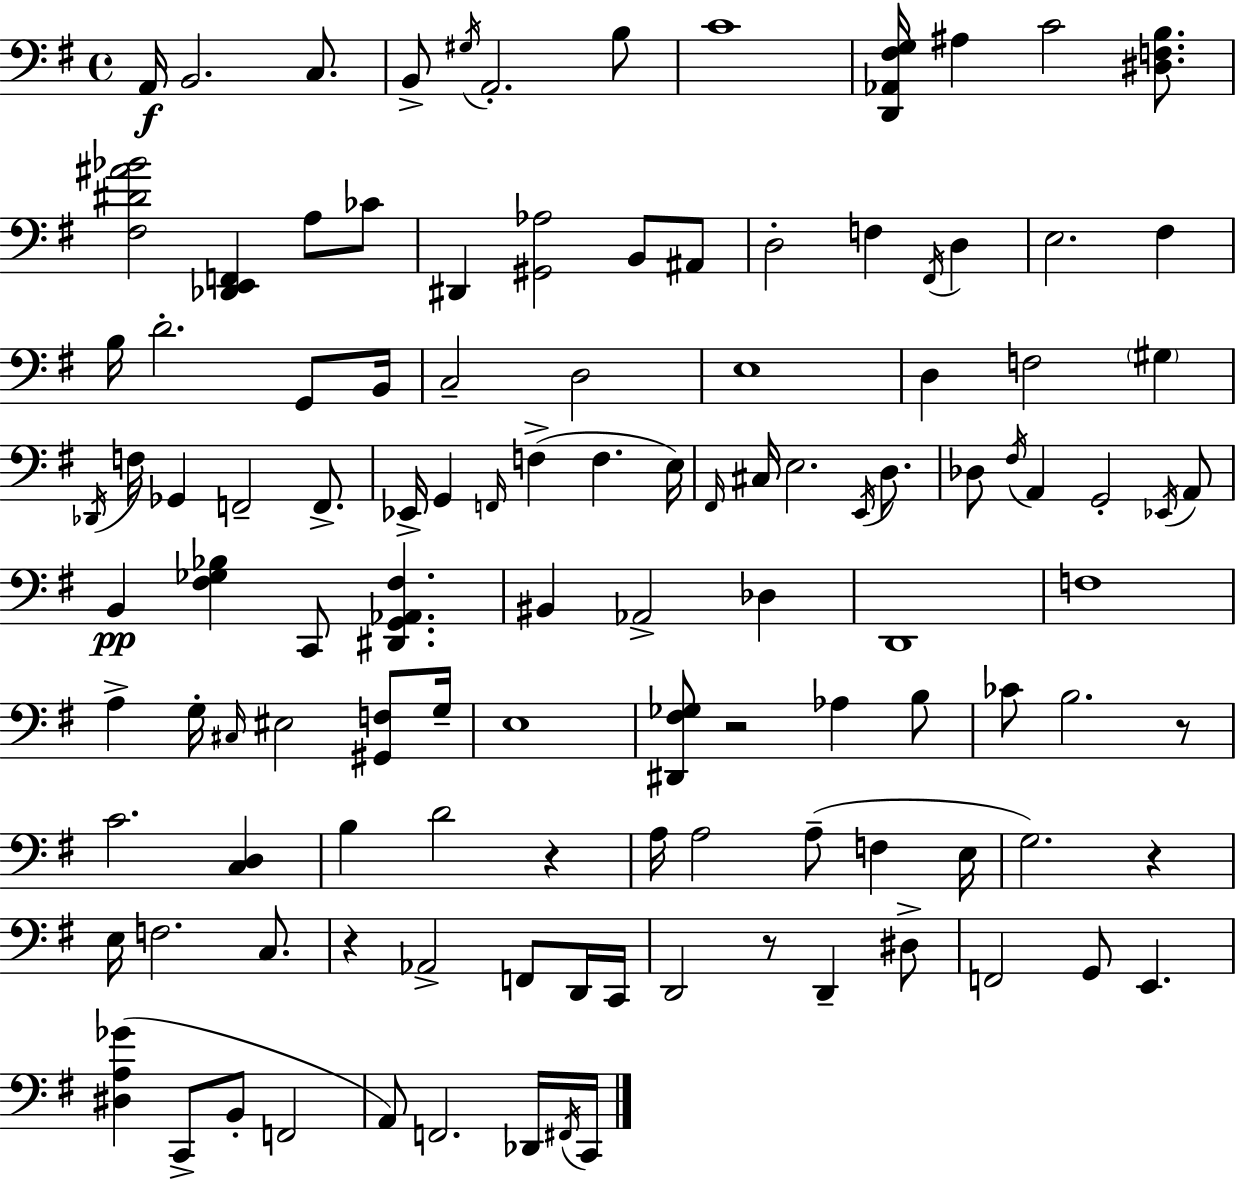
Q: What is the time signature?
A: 4/4